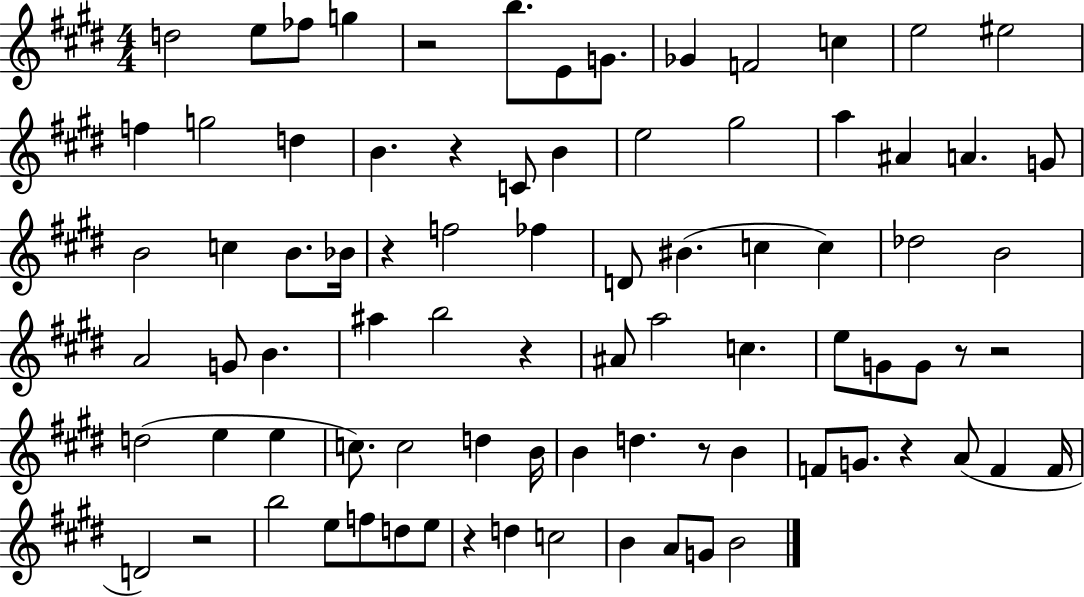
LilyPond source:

{
  \clef treble
  \numericTimeSignature
  \time 4/4
  \key e \major
  d''2 e''8 fes''8 g''4 | r2 b''8. e'8 g'8. | ges'4 f'2 c''4 | e''2 eis''2 | \break f''4 g''2 d''4 | b'4. r4 c'8 b'4 | e''2 gis''2 | a''4 ais'4 a'4. g'8 | \break b'2 c''4 b'8. bes'16 | r4 f''2 fes''4 | d'8 bis'4.( c''4 c''4) | des''2 b'2 | \break a'2 g'8 b'4. | ais''4 b''2 r4 | ais'8 a''2 c''4. | e''8 g'8 g'8 r8 r2 | \break d''2( e''4 e''4 | c''8.) c''2 d''4 b'16 | b'4 d''4. r8 b'4 | f'8 g'8. r4 a'8( f'4 f'16 | \break d'2) r2 | b''2 e''8 f''8 d''8 e''8 | r4 d''4 c''2 | b'4 a'8 g'8 b'2 | \break \bar "|."
}